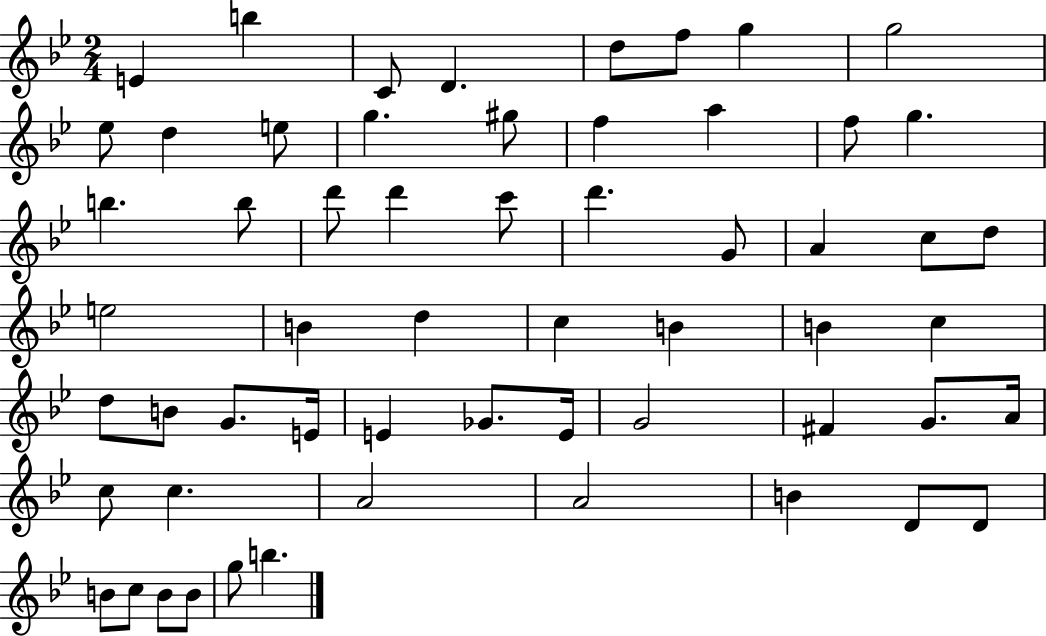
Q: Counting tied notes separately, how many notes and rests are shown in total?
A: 58